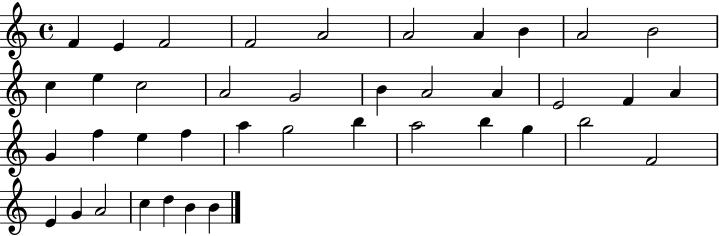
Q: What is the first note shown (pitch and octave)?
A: F4